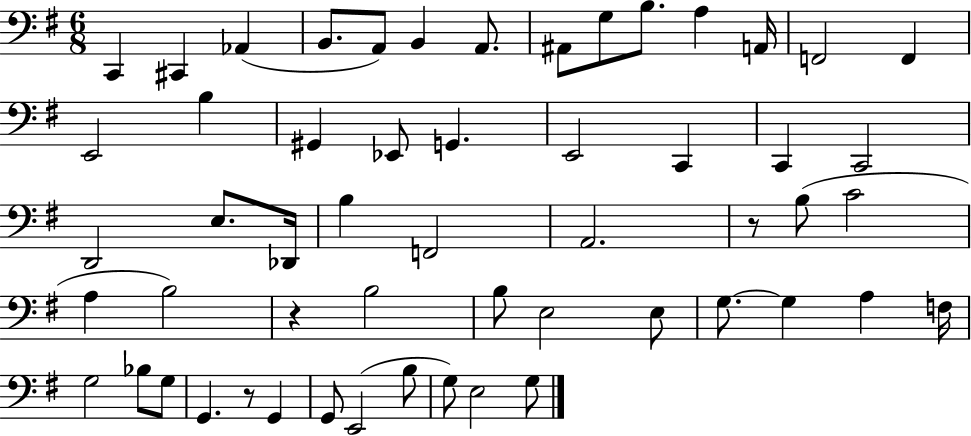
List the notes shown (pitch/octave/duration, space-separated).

C2/q C#2/q Ab2/q B2/e. A2/e B2/q A2/e. A#2/e G3/e B3/e. A3/q A2/s F2/h F2/q E2/h B3/q G#2/q Eb2/e G2/q. E2/h C2/q C2/q C2/h D2/h E3/e. Db2/s B3/q F2/h A2/h. R/e B3/e C4/h A3/q B3/h R/q B3/h B3/e E3/h E3/e G3/e. G3/q A3/q F3/s G3/h Bb3/e G3/e G2/q. R/e G2/q G2/e E2/h B3/e G3/e E3/h G3/e